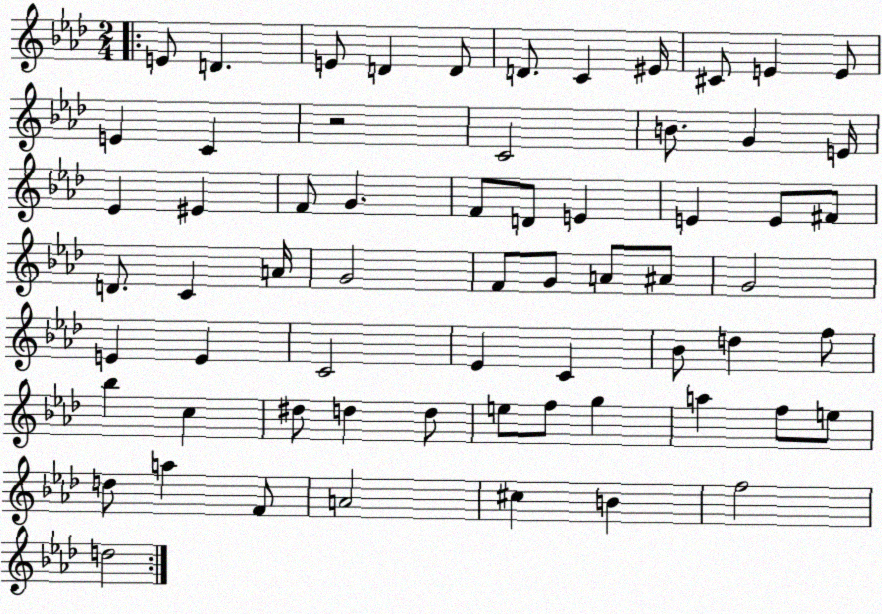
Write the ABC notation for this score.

X:1
T:
M:2/4
L:1/8
K:Ab
|: =E =D3 | =E =D2 =D | =D3/2 C2 ^E/2 | ^C =E2 =E |
=E2 C2 | z4 | C4 | =B3/2 G2 =E/2 |
E2 ^E2 | F G3 | F =D =E2 | =E2 =E ^F |
=D3/2 C2 =A/2 | G4 | F G =A ^A | G4 |
=E2 =E2 | C4 | E2 C2 | B =d2 f |
b2 c2 | ^d =d2 =d | =e f g2 | =a2 f =e |
=d =a2 F | =A4 | ^c2 =B2 | f4 |
=d4 :|